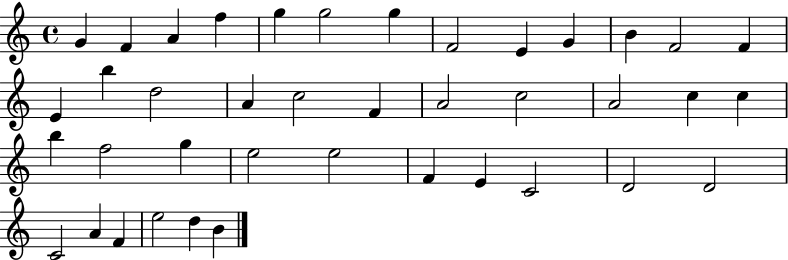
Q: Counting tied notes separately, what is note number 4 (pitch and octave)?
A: F5